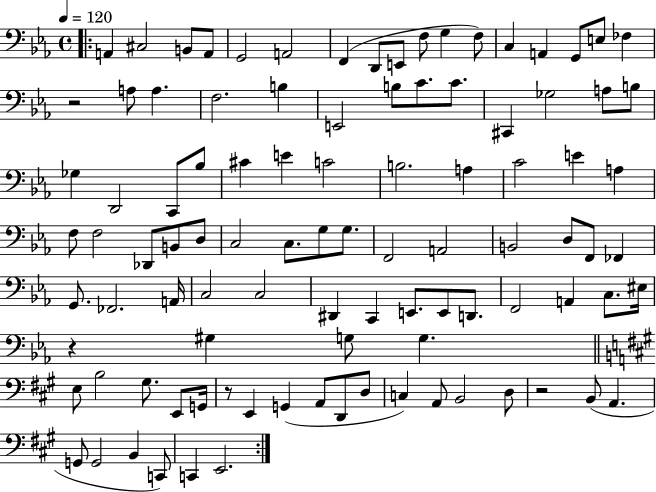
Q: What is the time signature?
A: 4/4